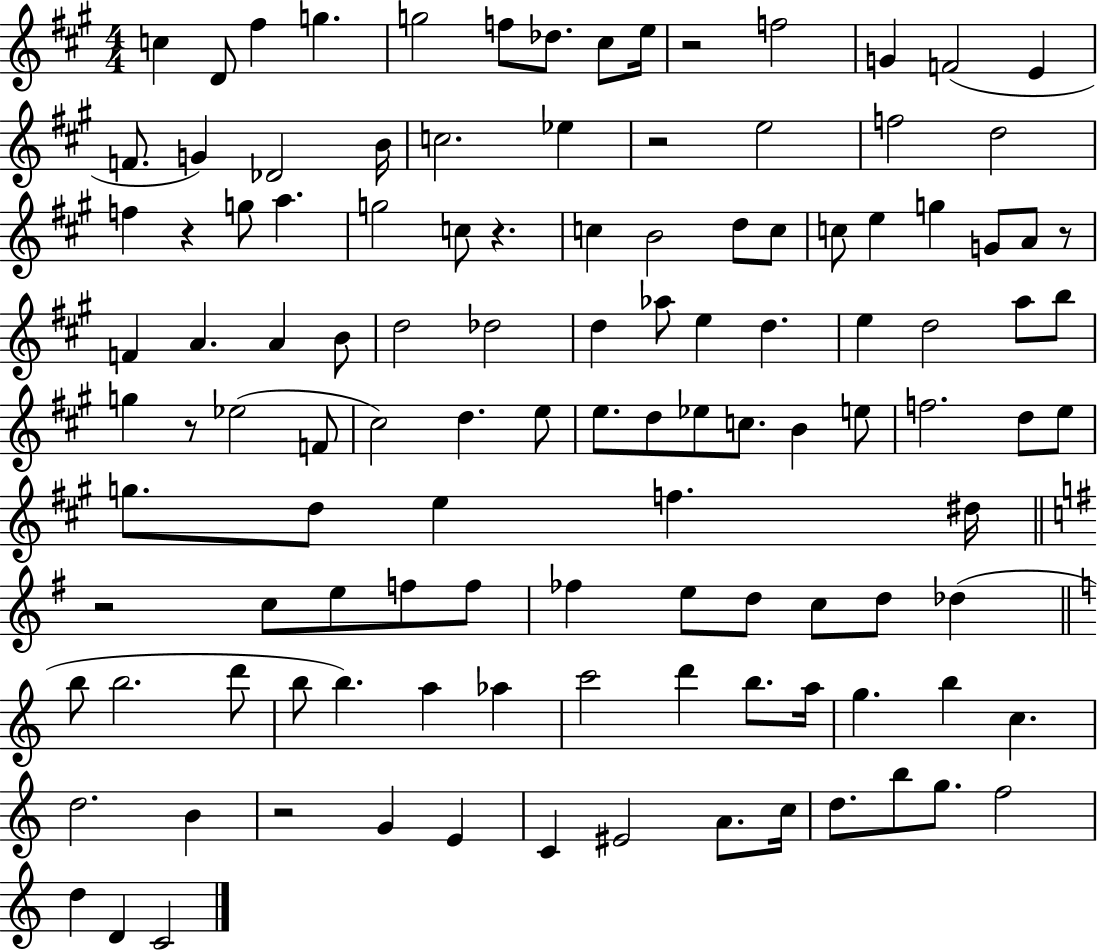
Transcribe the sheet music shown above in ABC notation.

X:1
T:
M:4/4
L:1/8
K:A
=c2 D f2 =g3 | =g4 =f _d3/2 c e/2 | z4 =f4 | =G2 (=F4 E2 |
=F3/2 =G2) _D4 B/2 | =c6 _e2 | z4 e4 | =f4 d4 |
=f2 z2 =g a3 | =g4 =c z3 | =c2 B4 d =c | =c e2 =g2 =G A z |
=F2 A3 A2 B | d4 _d4 | d2 _a e2 d3 | e2 d4 a b |
=g2 z (_e4 =F | c4) d3 e | e3/2 d _e =c3/2 B2 =e | =f6 d e |
=g3/2 d e2 =f3 ^d/2 ||
K:G
z4 c e =f =f | _f2 e d c d (_d2 ||
K:C
b b6 d' | b b3) a2 _a2 | c'4 d'2 b3/2 a/2 | g3 b2 c3 |
d6 B2 | z4 G2 E2 | C2 ^E4 A3/2 c/2 | d3/2 b g3/2 f4 |
d2 D2 C4 |]